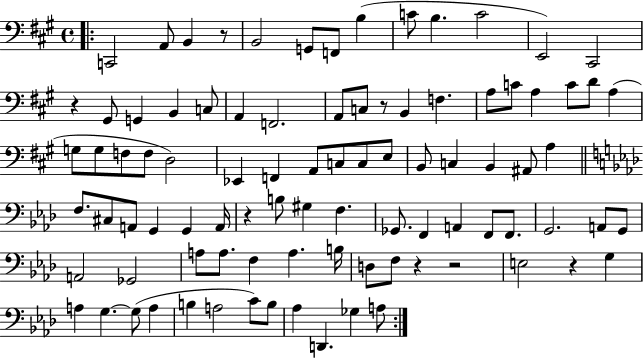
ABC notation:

X:1
T:
M:C
L:1/8
K:A clef=bass
|: =C,,4 A,, B,,2 z | B,,4 =G,, =F,, (B,2 | =C B,3 =C4 | E,,4) C,,4 |
z2 G,, =G,,2 B,,2 =C, | A,,2 =F,,6 | A,, =C, z B,,2 =F,3 | A, =C A,2 =C D (A,2 |
=G, =G, =F, =F, D,4) | _E,,2 =F,,2 A,, =C, =C, =E, | B,, =C,2 B,,2 ^A,, =A,2 ||
K:Fm clef=bass
F,3/2 ^C, =A,, G,,2 G,,2 =A,,/2 | z2 =B, ^G,2 F,3 | _G,,3/2 F,,2 =A,,2 F,, F,,3/2 | G,,6 =A,, G,, |
=A,,4 _G,,4 | =A, =A,3/2 F,2 =A,3 =B,/2 | =D, F, z2 z4 | =E,4 z2 G,2 |
=A,2 G,3- (G, =A,2 | =B,2 =A,4 C) =B, | A,2 =D,,3 _G,2 =A, :|